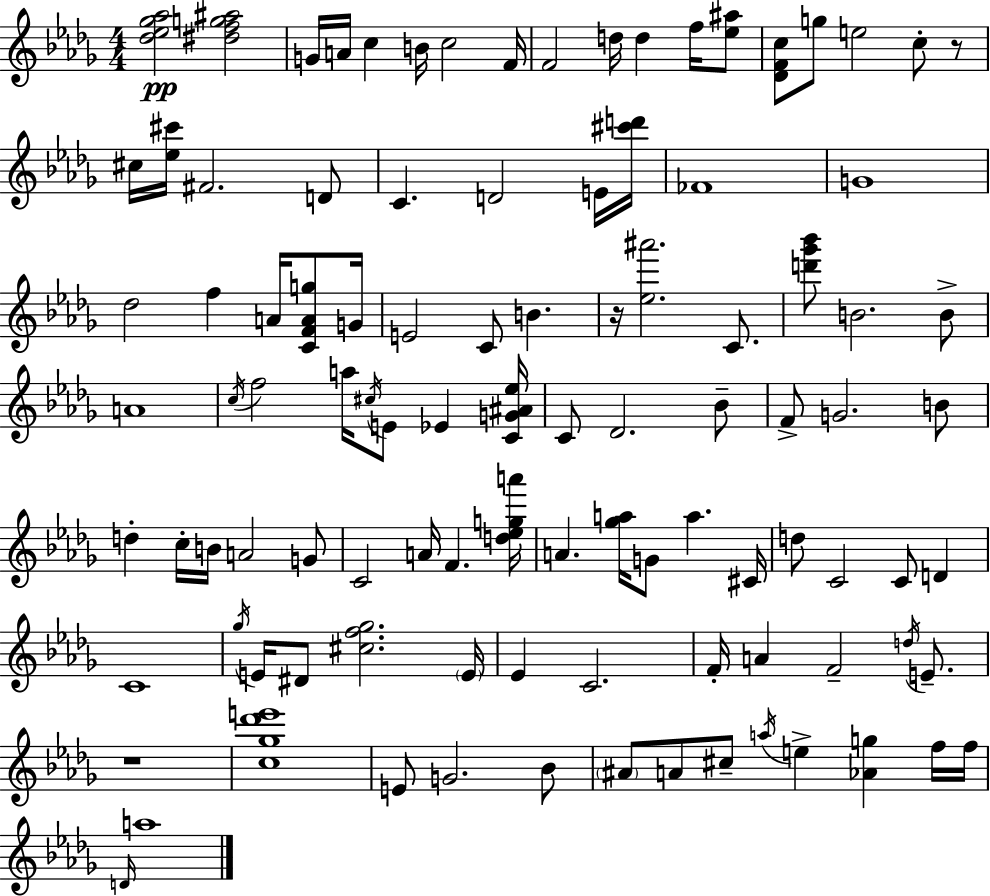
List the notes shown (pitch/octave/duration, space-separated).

[Db5,Eb5,Gb5,Ab5]/h [D#5,F5,G5,A#5]/h G4/s A4/s C5/q B4/s C5/h F4/s F4/h D5/s D5/q F5/s [Eb5,A#5]/e [Db4,F4,C5]/e G5/e E5/h C5/e R/e C#5/s [Eb5,C#6]/s F#4/h. D4/e C4/q. D4/h E4/s [C#6,D6]/s Fb4/w G4/w Db5/h F5/q A4/s [C4,F4,A4,G5]/e G4/s E4/h C4/e B4/q. R/s [Eb5,A#6]/h. C4/e. [D6,Gb6,Bb6]/e B4/h. B4/e A4/w {C5/s} F5/h A5/s {C#5/s} E4/e Eb4/q [C4,G4,A#4,Eb5]/s C4/e Db4/h. Bb4/e F4/e G4/h. B4/e D5/q C5/s B4/s A4/h G4/e C4/h A4/s F4/q. [D5,Eb5,G5,A6]/s A4/q. [Gb5,A5]/s G4/e A5/q. C#4/s D5/e C4/h C4/e D4/q C4/w {Gb5/s} E4/s D#4/e [C#5,F5,Gb5]/h. E4/s Eb4/q C4/h. F4/s A4/q F4/h {D5/s} E4/e. R/w [C5,Gb5,Db6,E6]/w E4/e G4/h. Bb4/e A#4/e A4/e C#5/e {A5/s} E5/q [Ab4,G5]/q F5/s F5/s {D4/s} A5/w